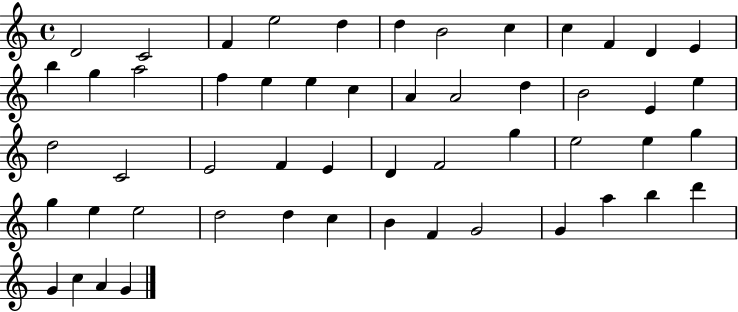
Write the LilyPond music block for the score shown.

{
  \clef treble
  \time 4/4
  \defaultTimeSignature
  \key c \major
  d'2 c'2 | f'4 e''2 d''4 | d''4 b'2 c''4 | c''4 f'4 d'4 e'4 | \break b''4 g''4 a''2 | f''4 e''4 e''4 c''4 | a'4 a'2 d''4 | b'2 e'4 e''4 | \break d''2 c'2 | e'2 f'4 e'4 | d'4 f'2 g''4 | e''2 e''4 g''4 | \break g''4 e''4 e''2 | d''2 d''4 c''4 | b'4 f'4 g'2 | g'4 a''4 b''4 d'''4 | \break g'4 c''4 a'4 g'4 | \bar "|."
}